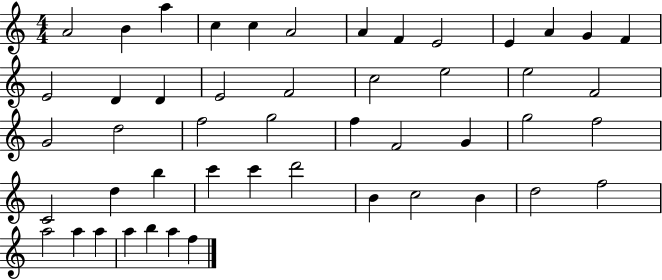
A4/h B4/q A5/q C5/q C5/q A4/h A4/q F4/q E4/h E4/q A4/q G4/q F4/q E4/h D4/q D4/q E4/h F4/h C5/h E5/h E5/h F4/h G4/h D5/h F5/h G5/h F5/q F4/h G4/q G5/h F5/h C4/h D5/q B5/q C6/q C6/q D6/h B4/q C5/h B4/q D5/h F5/h A5/h A5/q A5/q A5/q B5/q A5/q F5/q